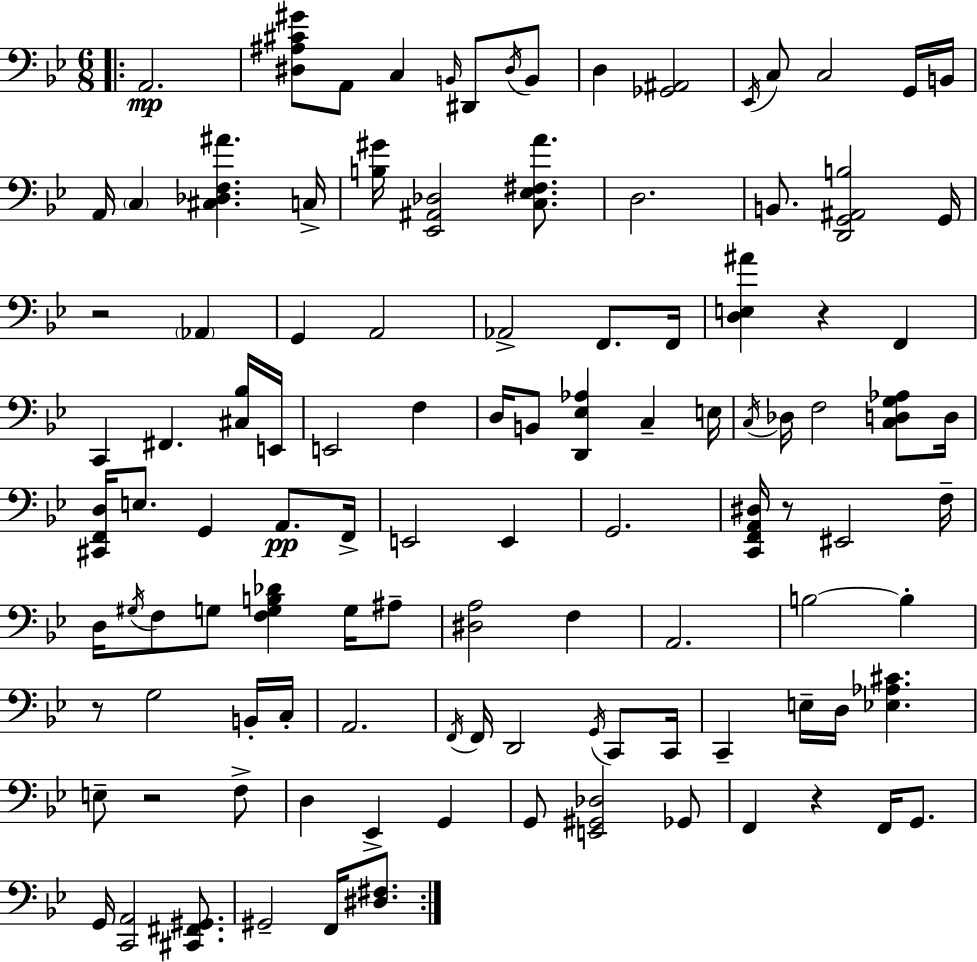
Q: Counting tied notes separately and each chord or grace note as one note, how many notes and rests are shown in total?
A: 110